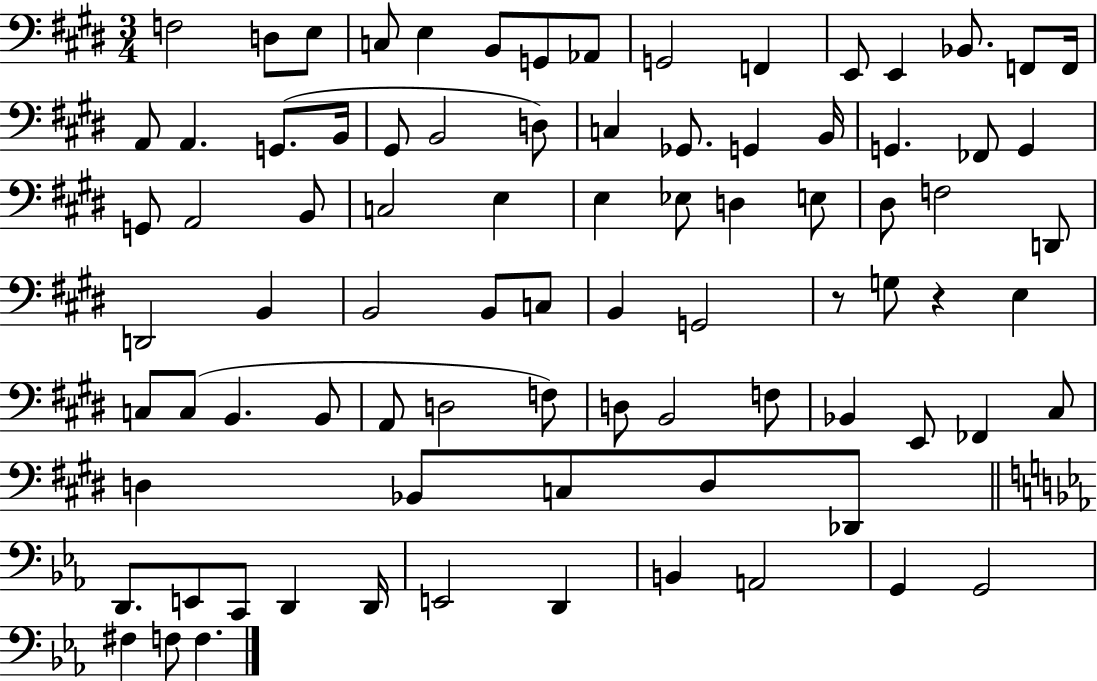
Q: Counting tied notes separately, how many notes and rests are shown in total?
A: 85